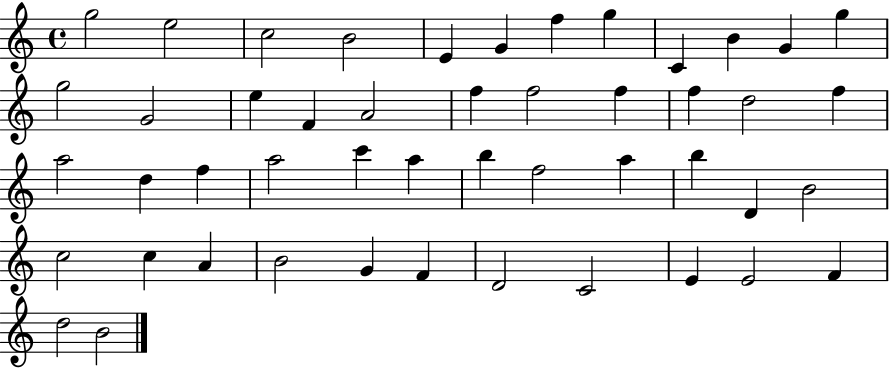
X:1
T:
M:C
L:1/8
K:C
g4 e4 | c4 B4 | E2 G2 f2 g2 | C2 B2 G2 g2 |
g4 G4 | e2 F2 A4 | f2 f4 f2 | f2 d4 f2 |
a4 d2 f2 | a4 c'2 a2 | b2 f4 a2 | b2 D2 B4 |
c4 c2 A2 | B4 G2 F2 | D4 C4 | E2 E4 F2 |
d4 B4 |]